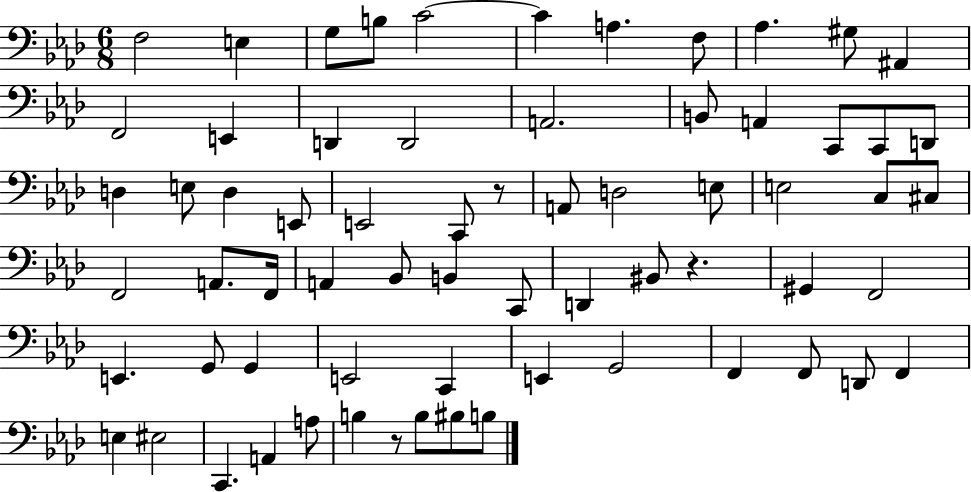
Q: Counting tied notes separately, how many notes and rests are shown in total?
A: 67